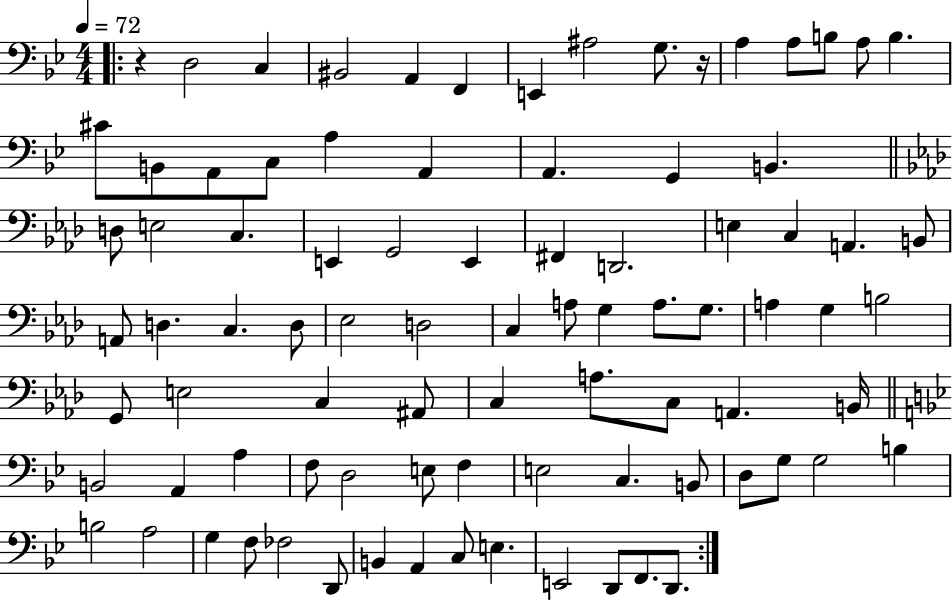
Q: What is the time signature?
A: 4/4